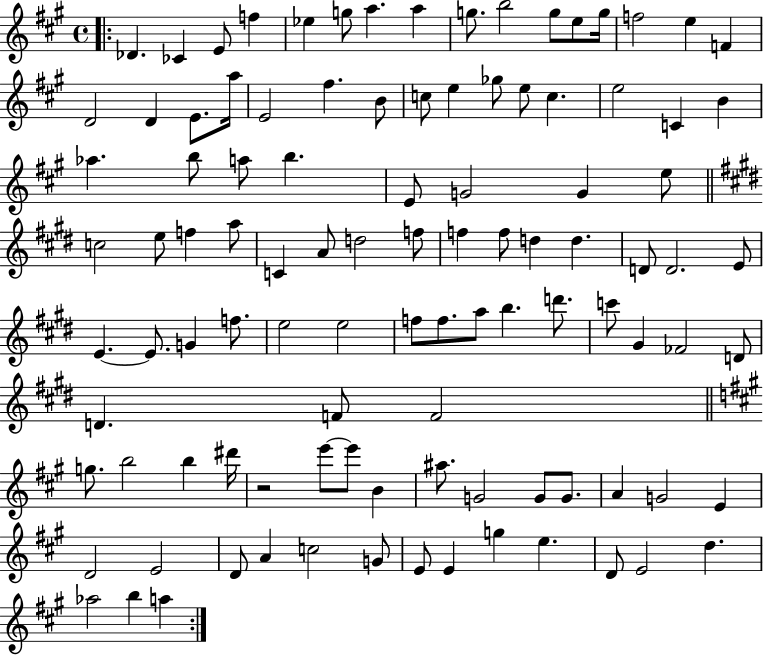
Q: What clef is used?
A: treble